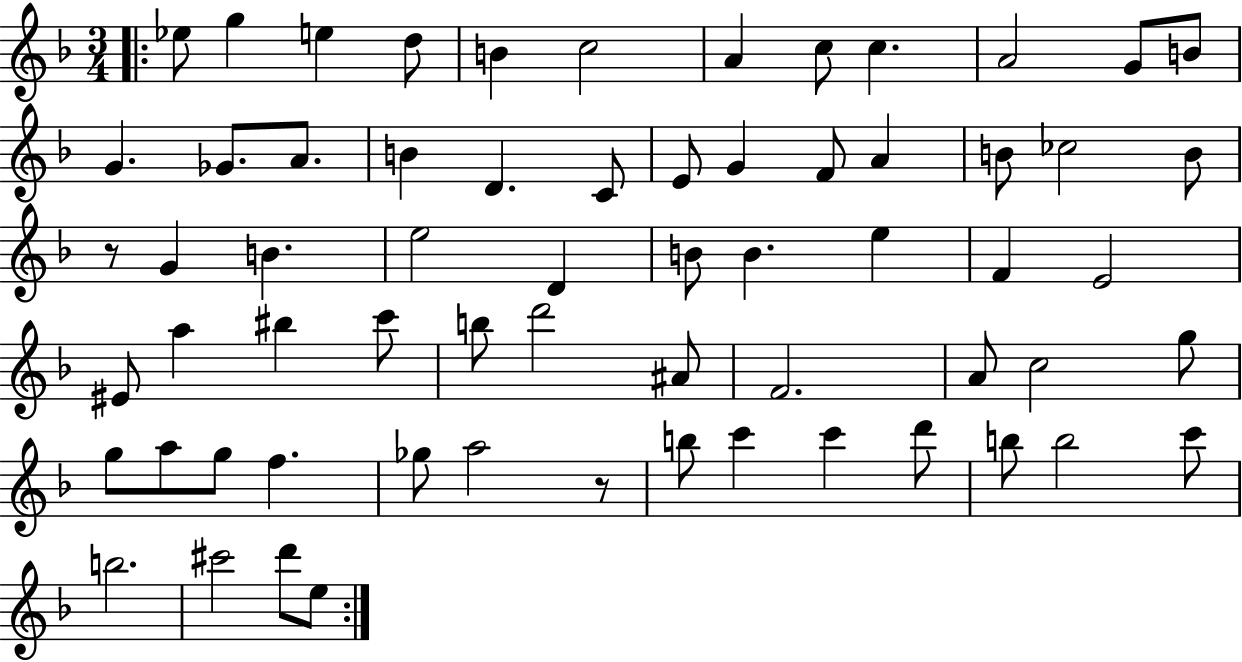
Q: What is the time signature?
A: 3/4